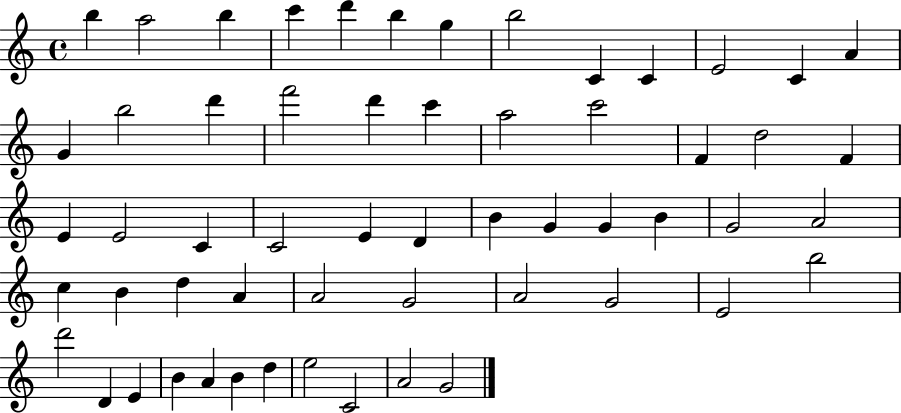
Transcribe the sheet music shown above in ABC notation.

X:1
T:
M:C
L:1/8
K:C
b2 a4 b2 | c'2 d'2 b2 g2 | b4 C2 C2 | E4 C2 A2 |
G2 b4 d'2 | f'4 d'2 c'2 | a4 c'4 | F2 d4 F2 |
E2 E4 C2 | C4 E2 D2 | B2 G2 G2 B2 | G4 A4 |
c2 B2 d2 A2 | A4 G4 | A4 G4 | E4 b4 |
d'4 D2 E2 | B2 A2 B2 d2 | e4 C4 | A4 G4 |]